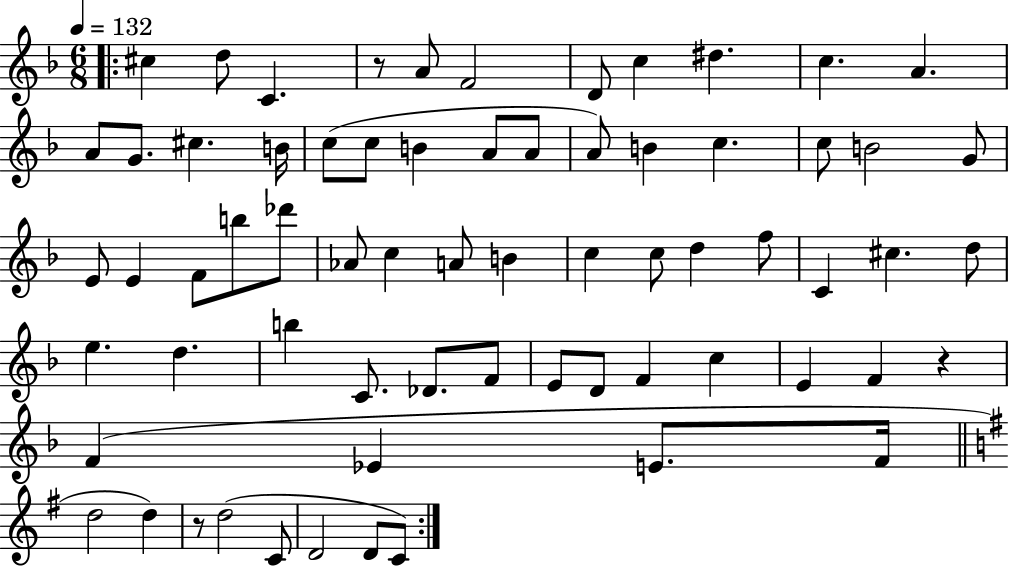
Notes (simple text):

C#5/q D5/e C4/q. R/e A4/e F4/h D4/e C5/q D#5/q. C5/q. A4/q. A4/e G4/e. C#5/q. B4/s C5/e C5/e B4/q A4/e A4/e A4/e B4/q C5/q. C5/e B4/h G4/e E4/e E4/q F4/e B5/e Db6/e Ab4/e C5/q A4/e B4/q C5/q C5/e D5/q F5/e C4/q C#5/q. D5/e E5/q. D5/q. B5/q C4/e. Db4/e. F4/e E4/e D4/e F4/q C5/q E4/q F4/q R/q F4/q Eb4/q E4/e. F4/s D5/h D5/q R/e D5/h C4/e D4/h D4/e C4/e